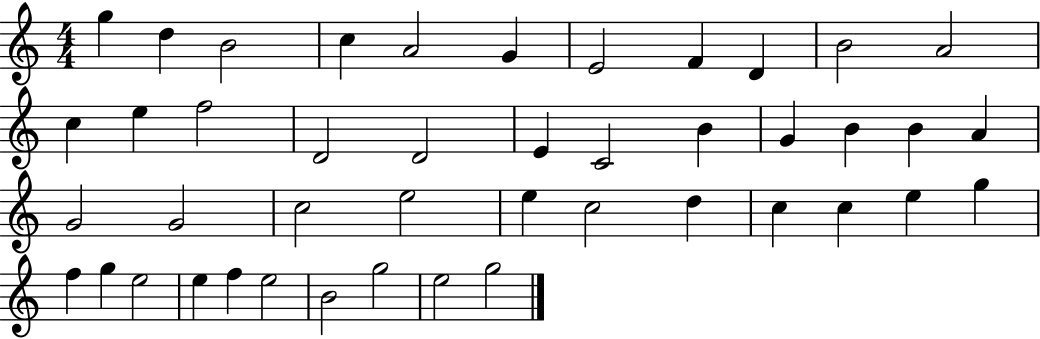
X:1
T:
M:4/4
L:1/8
K:C
g2 d2 B4 | c2 A4 G2 | E4 F2 D2 | B4 A4 |
c2 e2 f4 | D4 D4 | E2 C4 B2 | G2 B2 B2 A2 |
G4 G4 | c4 e4 | e2 c4 d2 | c2 c2 e2 g2 |
f2 g2 e4 | e2 f2 e4 | B4 g4 | e4 g4 |]